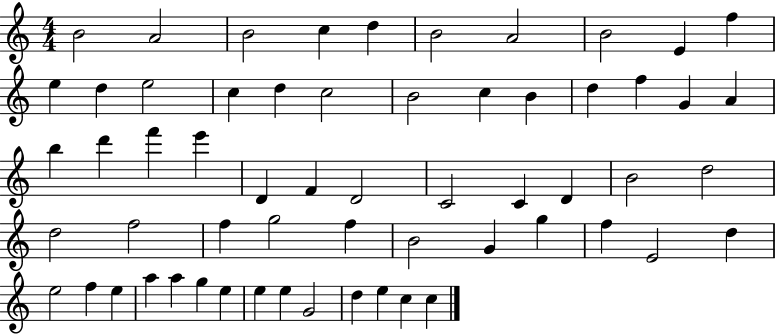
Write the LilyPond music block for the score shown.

{
  \clef treble
  \numericTimeSignature
  \time 4/4
  \key c \major
  b'2 a'2 | b'2 c''4 d''4 | b'2 a'2 | b'2 e'4 f''4 | \break e''4 d''4 e''2 | c''4 d''4 c''2 | b'2 c''4 b'4 | d''4 f''4 g'4 a'4 | \break b''4 d'''4 f'''4 e'''4 | d'4 f'4 d'2 | c'2 c'4 d'4 | b'2 d''2 | \break d''2 f''2 | f''4 g''2 f''4 | b'2 g'4 g''4 | f''4 e'2 d''4 | \break e''2 f''4 e''4 | a''4 a''4 g''4 e''4 | e''4 e''4 g'2 | d''4 e''4 c''4 c''4 | \break \bar "|."
}